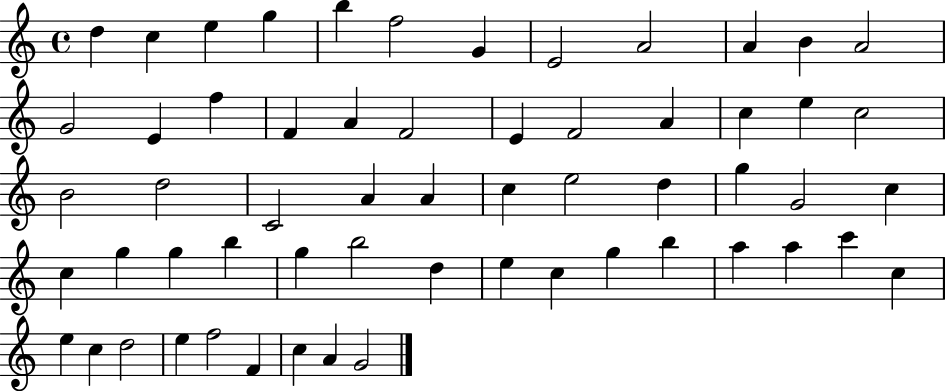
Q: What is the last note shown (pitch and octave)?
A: G4